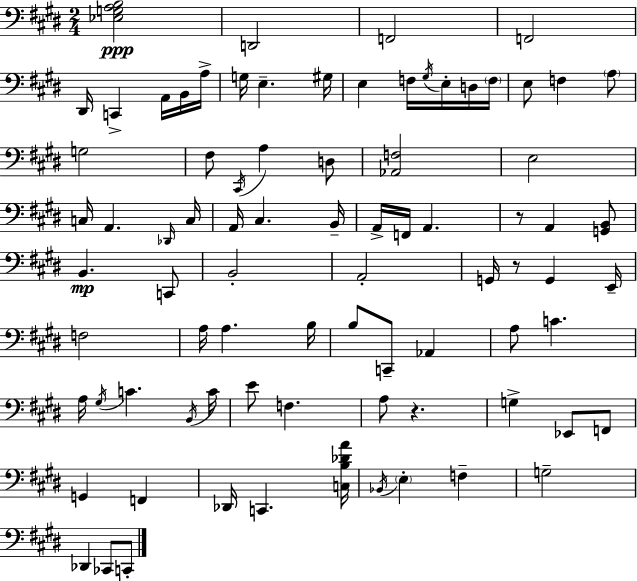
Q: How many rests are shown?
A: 3